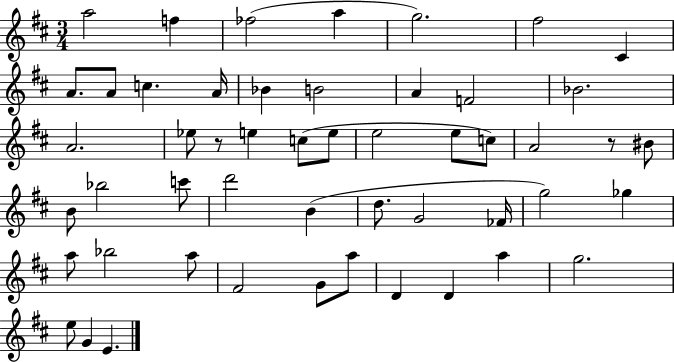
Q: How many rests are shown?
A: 2